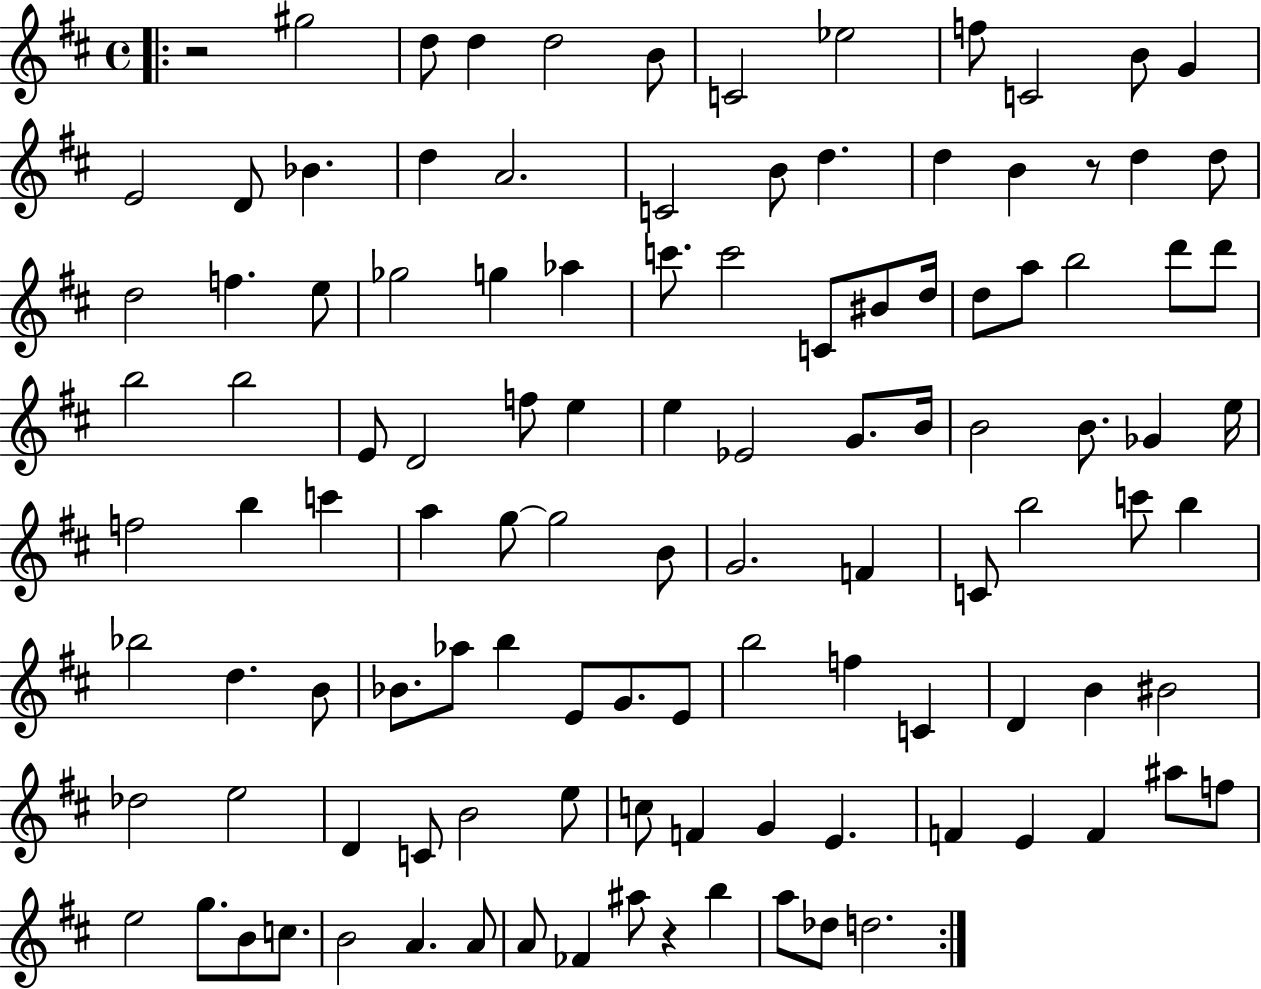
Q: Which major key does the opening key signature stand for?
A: D major